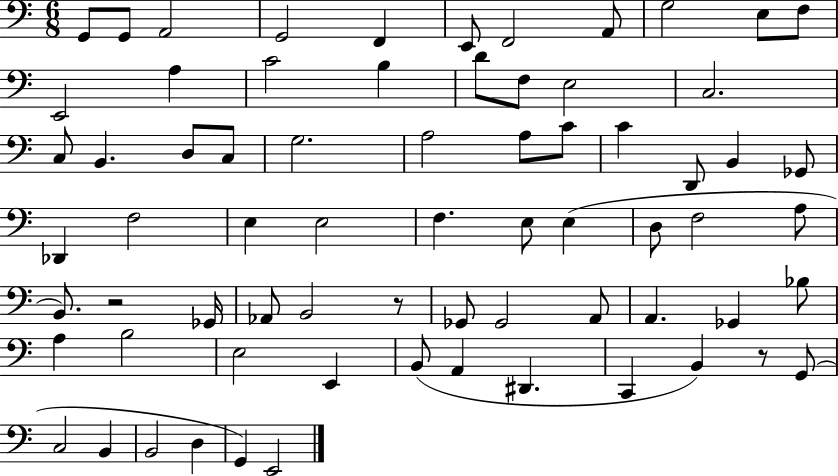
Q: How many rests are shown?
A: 3